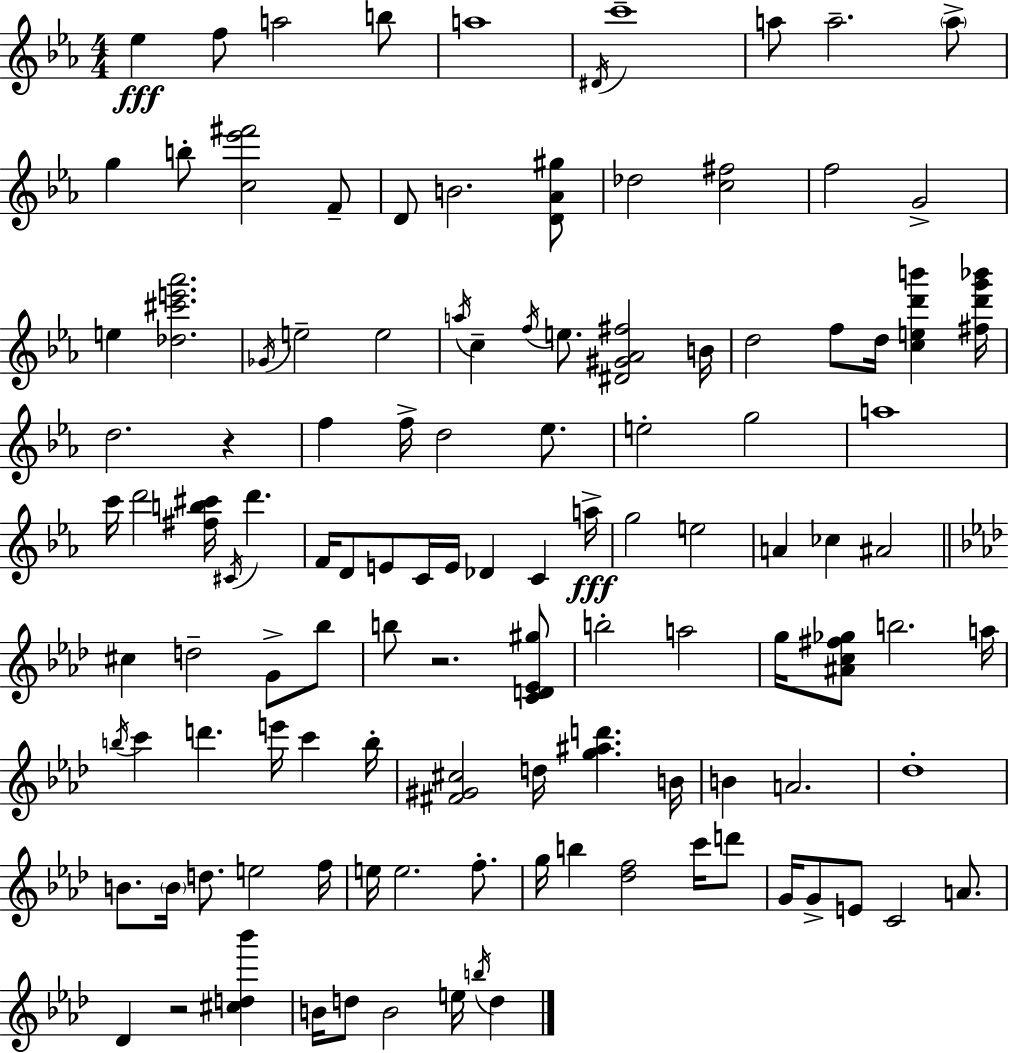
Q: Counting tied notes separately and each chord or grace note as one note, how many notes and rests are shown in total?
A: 117